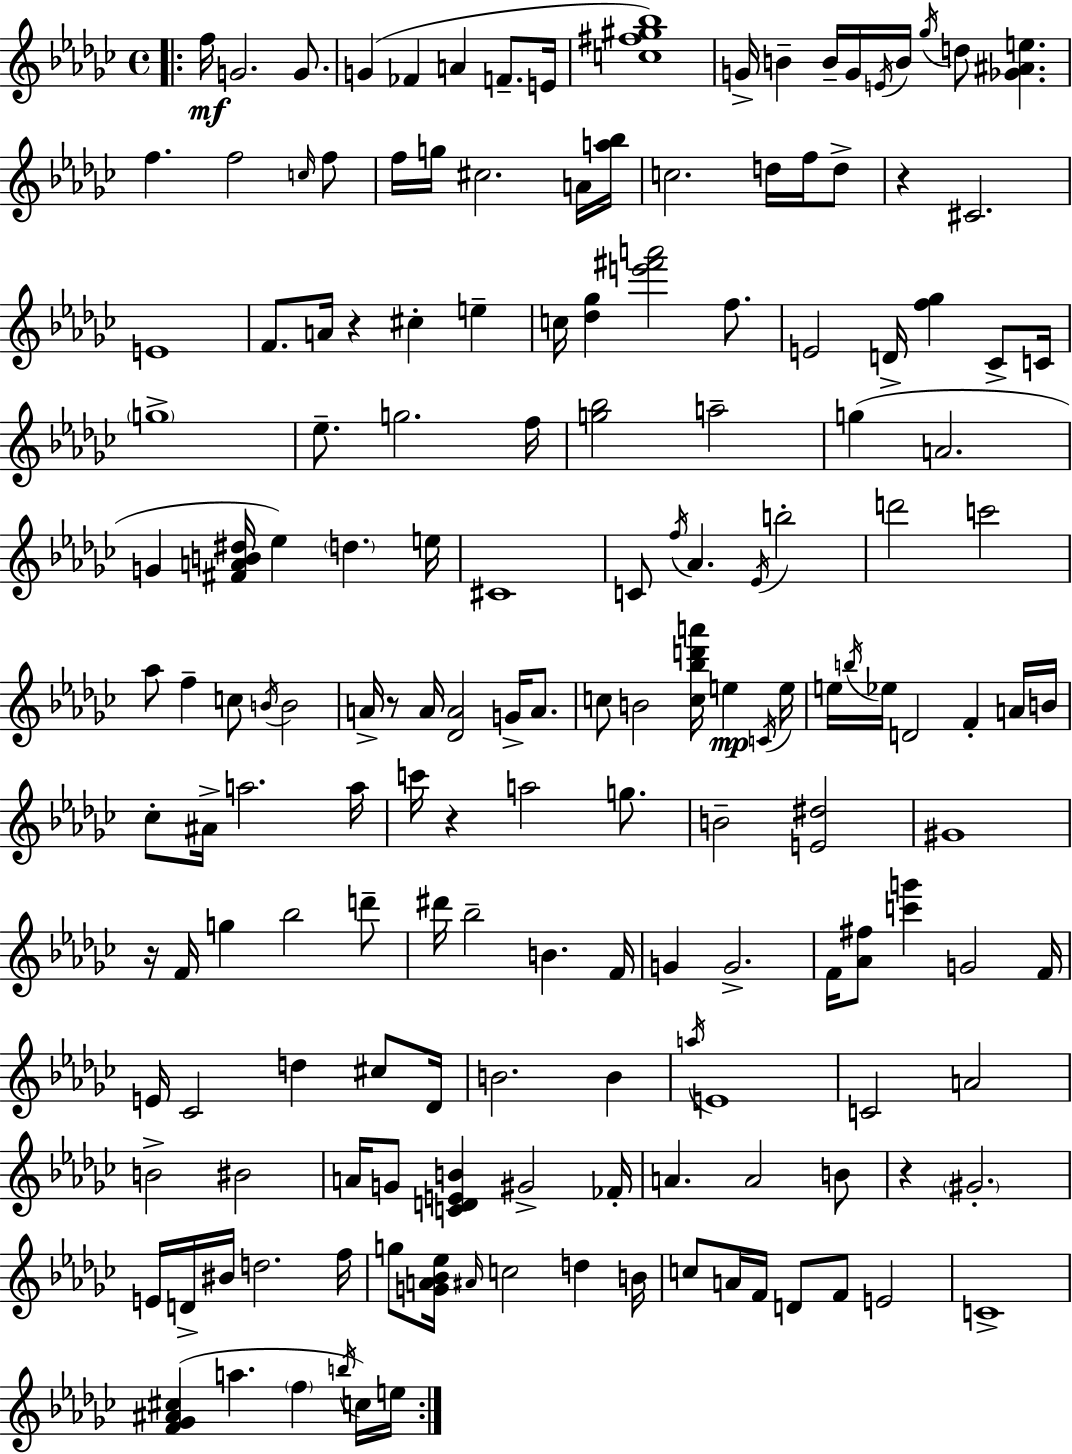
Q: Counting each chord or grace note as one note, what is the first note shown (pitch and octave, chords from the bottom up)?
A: F5